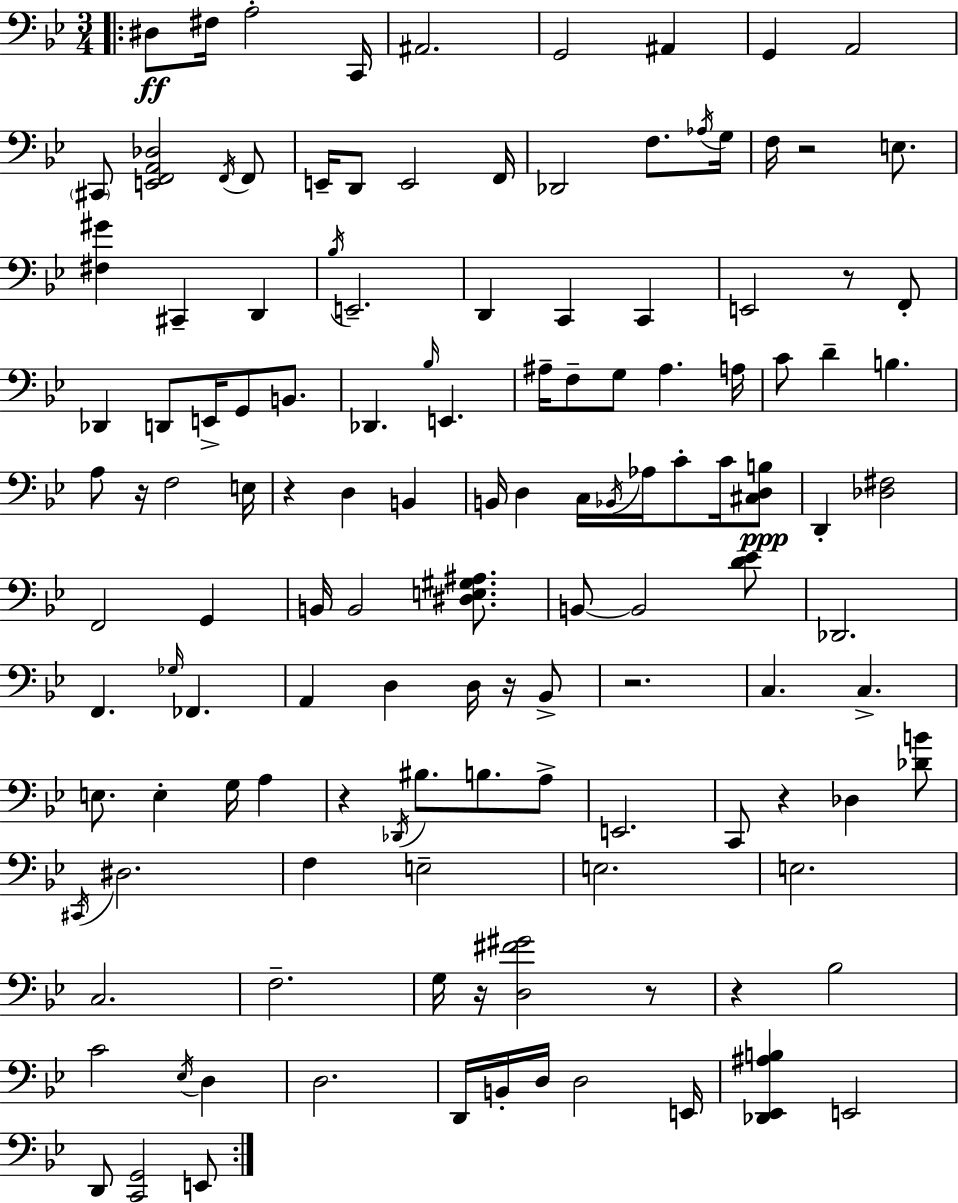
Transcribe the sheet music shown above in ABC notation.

X:1
T:
M:3/4
L:1/8
K:Bb clef=bass
|: !ff!^D, ^F,/2 .A,4 C,,/2 | ^A,,6 | G,,4 ^A,,2 | G,,2 A,,4 |
^C,, [=E,,F,,A,,_D,]4 {/F,,/2} F,, | !tenuto!=E,,/2 D,, =E,,4 F,,/2 | _D,,4 F,3/2 {/_A,/2} G,/2 | F,/2 z4 =E,3/2 |
[^F,^G]2 !tenuto!^C,,2 D,,2 | {/B,/2} !tenuto!=E,,6 | D,,2 C,,2 C,,2 | =E,,4 z .F,, |
_D,,2 =D,, !accent!=E,,/2 G,, =B,,3/2 | _D,,3 {B,/2} =E,,3 | !tenuto!^A,/2 !tenuto!F, G, ^A,3 =A,/2 | C !tenuto!D2 =B,3 |
A, z/2 F,4 =E,/2 | z2 D,2 =B,,2 | =B,,/2 D,2 C,/2 {/_B,,/2} _A,/2 .C C/2 !ppp![^C,D,=B,] | .D,,2 [_D,^F,]4 |
F,,4 G,,2 | =B,,/2 =B,,4 [^D,=E,^G,^A,]3/2 | =B,,- =B,,4 [DE] | _D,,6 |
F,,3 {_G,/2} _F,,3 | A,,2 D,2 D,/2 z/2 !accent!B,, | z6 | C,3 !accent!C,3 |
=E,3/2 .=E,2 G,/2 A,2 | z2 {/_D,,/2} ^B,3/2 =B,3/2 !accent!A, | =E,,6 | C,, z2 _D,2 [_D=B] |
{/^C,,/2} ^D,6 | F,2 !tenuto!=E,4 | =E,6 | =E,6 |
C,6 | !tenuto!F,6 | G,/2 z/2 [D,^F^G]4 z | z2 B,4 |
C4 {/E,/2} D,2 | D,6 | D,,/2 .=B,,/2 D,/2 D,4 =E,,/2 | [_D,,E,,^A,=B,]2 =E,,4 |
D,, [C,,G,,]4 =E,, :|